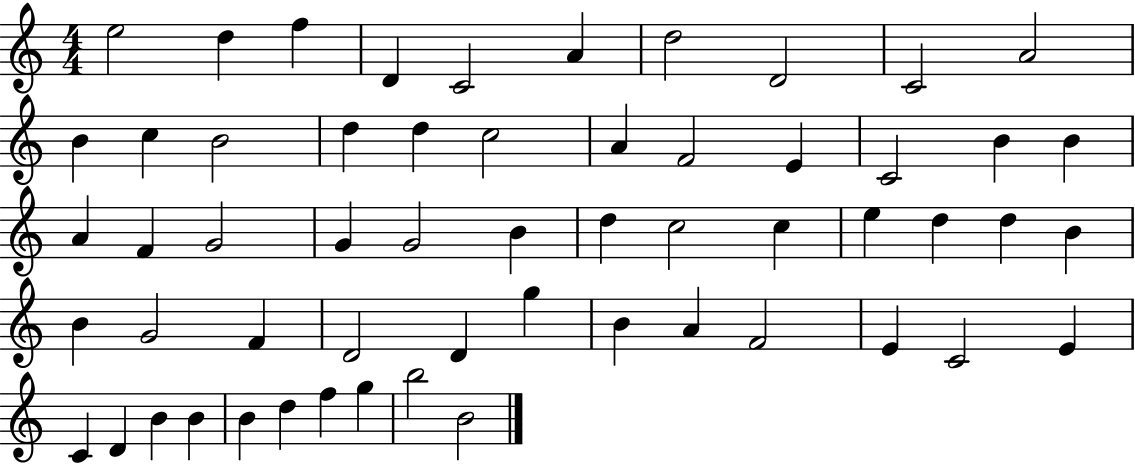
X:1
T:
M:4/4
L:1/8
K:C
e4 d2 f2 | D2 C4 A2 | d4 D4 | C4 A4 |
B2 c2 B4 | d2 d2 c4 | A2 F4 E2 | C4 B2 B2 |
A2 F2 G4 | G2 G4 B2 | d2 c4 c2 | e2 d2 d2 B2 |
B2 G4 F2 | D4 D2 g2 | B2 A2 F4 | E2 C4 E2 |
C2 D2 B2 B2 | B2 d2 f2 g2 | b4 B4 |]